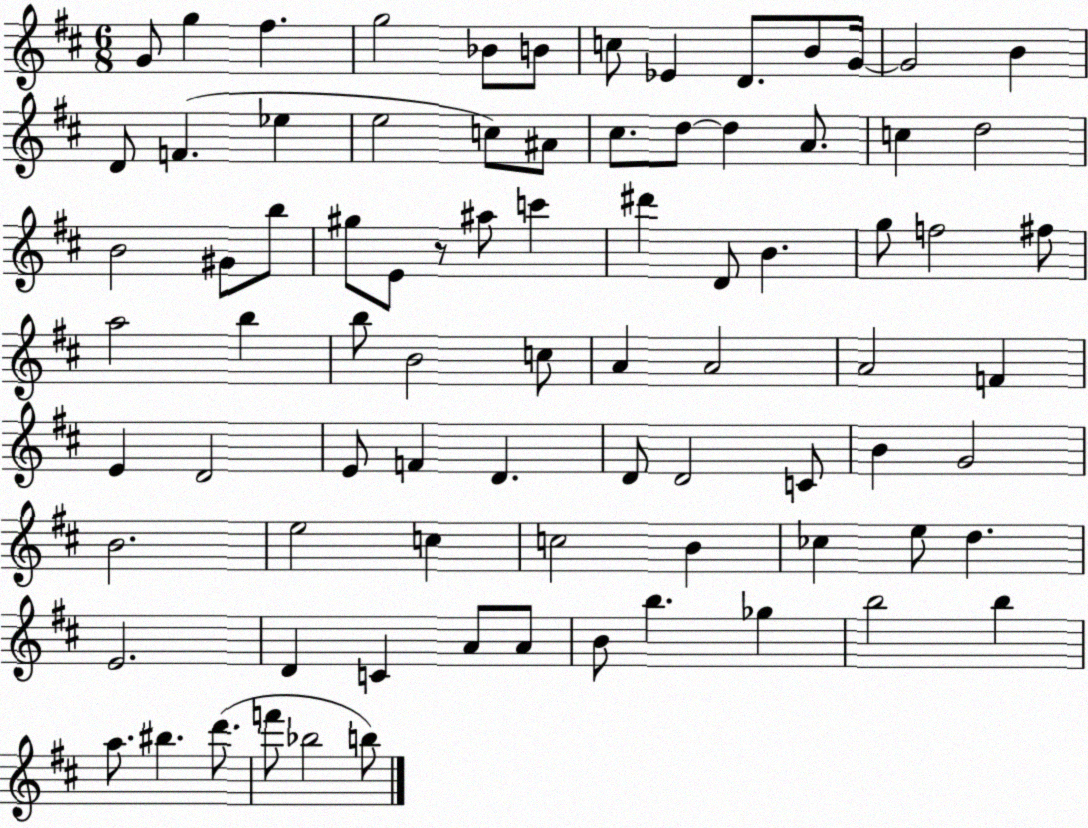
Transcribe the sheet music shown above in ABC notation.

X:1
T:
M:6/8
L:1/8
K:D
G g2 f3 | g4 _B =B | =c _E2 D3/2 B G/2- | G4 B2 |
D (=F3 _e2 | e4 =c) ^A | c3/2 d- d2 A3/2 | =c2 d4 |
B4 ^G b | ^g E z ^a =c'2 | ^d'2 =D B3 | g =f4 ^f |
a4 b2 | b B4 =c | A2 A4 | A4 =F2 |
E2 D4 | E =F2 D3 | D D4 =C | B2 G4 |
B6 | e4 =c2 | =c4 B2 | _c2 e d3 |
E6 | D2 =C2 A A | B b3 _g2 | b4 b2 |
a3/2 ^b3 (d'3/2 | =f' _b4 =b) |]